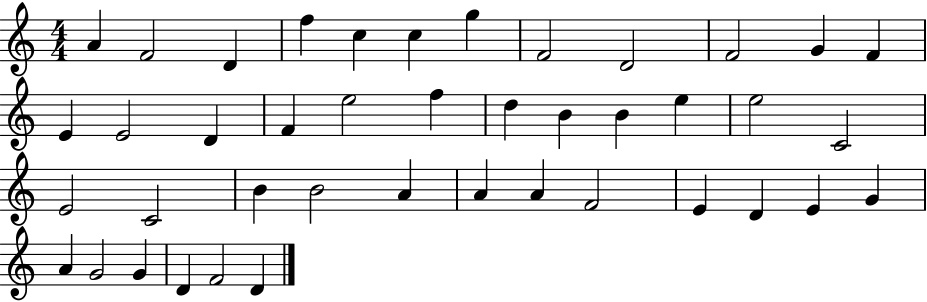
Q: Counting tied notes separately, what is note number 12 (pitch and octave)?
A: F4